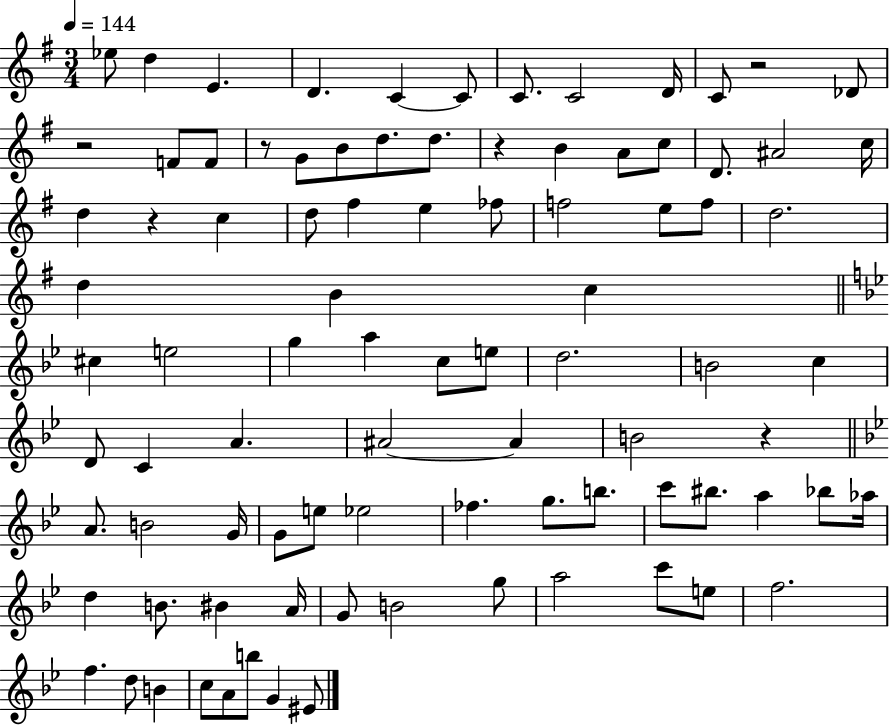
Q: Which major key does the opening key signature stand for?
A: G major